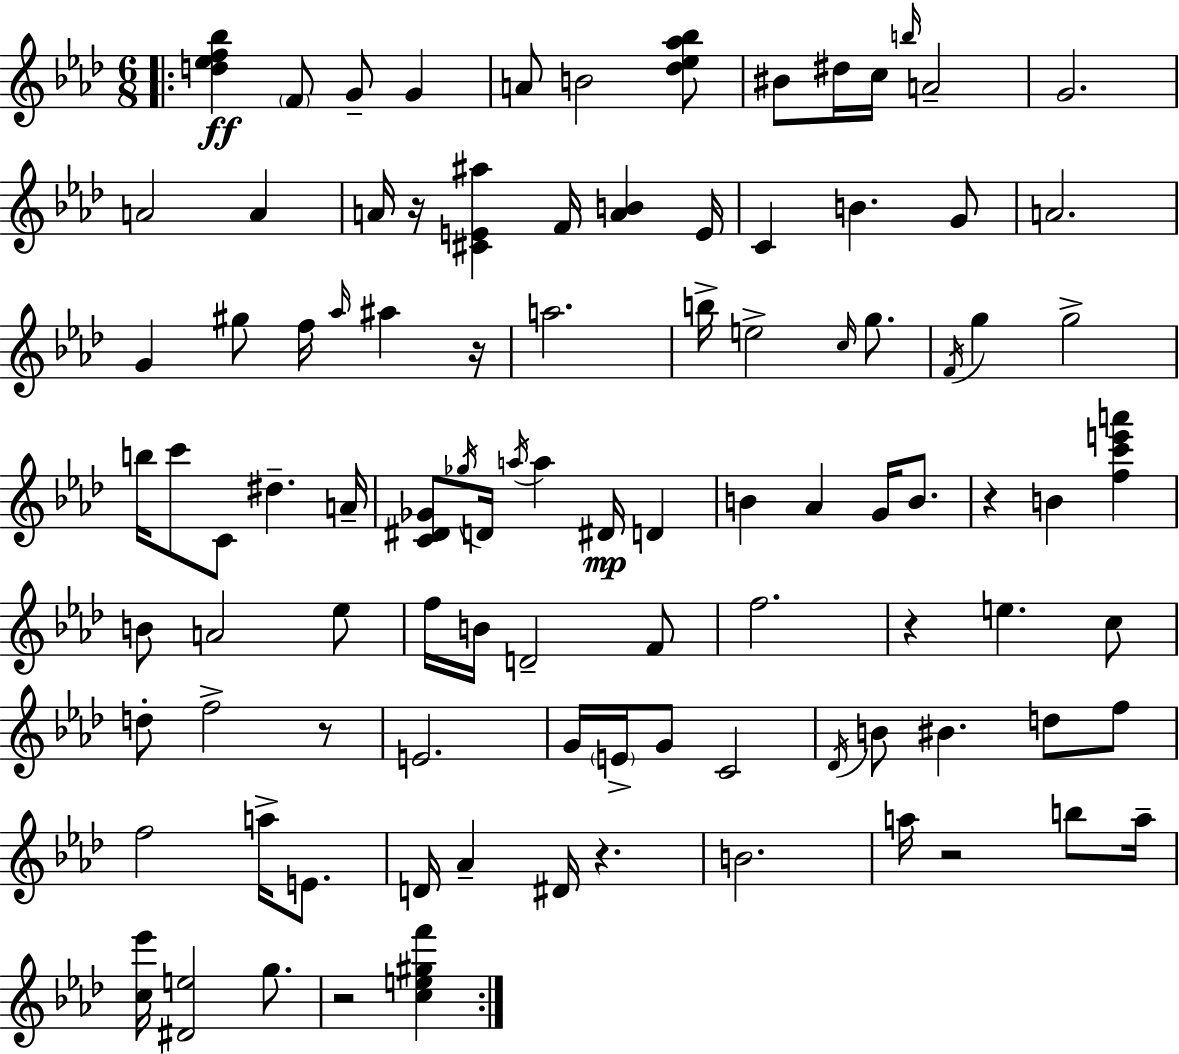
[D5,Eb5,F5,Bb5]/q F4/e G4/e G4/q A4/e B4/h [Db5,Eb5,Ab5,Bb5]/e B#4/e D#5/s C5/s {B5/s} A4/h G4/h. A4/h A4/q A4/s R/s [C#4,E4,A#5]/q F4/s [A4,B4]/q E4/s C4/q B4/q. G4/e A4/h. G4/q G#5/e F5/s {Ab5/s} A#5/q R/s A5/h. B5/s E5/h {C5/s} G5/e. {F4/s} G5/q G5/h B5/s C6/e C4/e D#5/q. A4/s [C4,D#4,Gb4]/e {Gb5/s} D4/s {A5/s} A5/q D#4/s D4/q B4/q Ab4/q G4/s B4/e. R/q B4/q [F5,C6,E6,A6]/q B4/e A4/h Eb5/e F5/s B4/s D4/h F4/e F5/h. R/q E5/q. C5/e D5/e F5/h R/e E4/h. G4/s E4/s G4/e C4/h {Db4/s} B4/e B#4/q. D5/e F5/e F5/h A5/s E4/e. D4/s Ab4/q D#4/s R/q. B4/h. A5/s R/h B5/e A5/s [C5,Eb6]/s [D#4,E5]/h G5/e. R/h [C5,E5,G#5,F6]/q